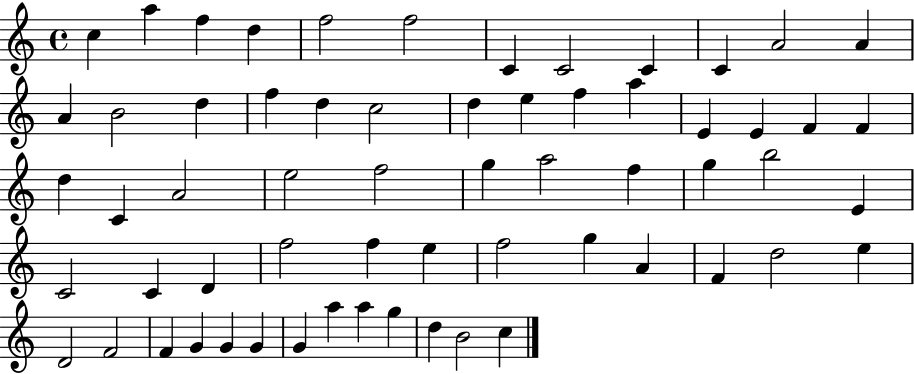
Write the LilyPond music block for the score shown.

{
  \clef treble
  \time 4/4
  \defaultTimeSignature
  \key c \major
  c''4 a''4 f''4 d''4 | f''2 f''2 | c'4 c'2 c'4 | c'4 a'2 a'4 | \break a'4 b'2 d''4 | f''4 d''4 c''2 | d''4 e''4 f''4 a''4 | e'4 e'4 f'4 f'4 | \break d''4 c'4 a'2 | e''2 f''2 | g''4 a''2 f''4 | g''4 b''2 e'4 | \break c'2 c'4 d'4 | f''2 f''4 e''4 | f''2 g''4 a'4 | f'4 d''2 e''4 | \break d'2 f'2 | f'4 g'4 g'4 g'4 | g'4 a''4 a''4 g''4 | d''4 b'2 c''4 | \break \bar "|."
}